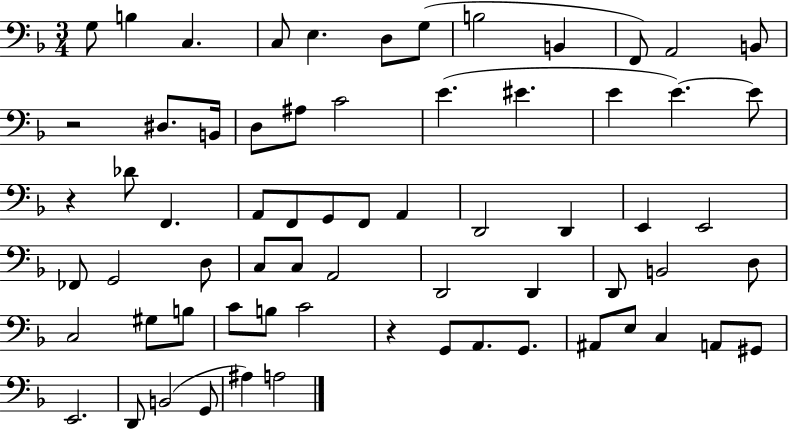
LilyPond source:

{
  \clef bass
  \numericTimeSignature
  \time 3/4
  \key f \major
  g8 b4 c4. | c8 e4. d8 g8( | b2 b,4 | f,8) a,2 b,8 | \break r2 dis8. b,16 | d8 ais8 c'2 | e'4.( eis'4. | e'4 e'4.~) e'8 | \break r4 des'8 f,4. | a,8 f,8 g,8 f,8 a,4 | d,2 d,4 | e,4 e,2 | \break fes,8 g,2 d8 | c8 c8 a,2 | d,2 d,4 | d,8 b,2 d8 | \break c2 gis8 b8 | c'8 b8 c'2 | r4 g,8 a,8. g,8. | ais,8 e8 c4 a,8 gis,8 | \break e,2. | d,8 b,2( g,8 | ais4) a2 | \bar "|."
}